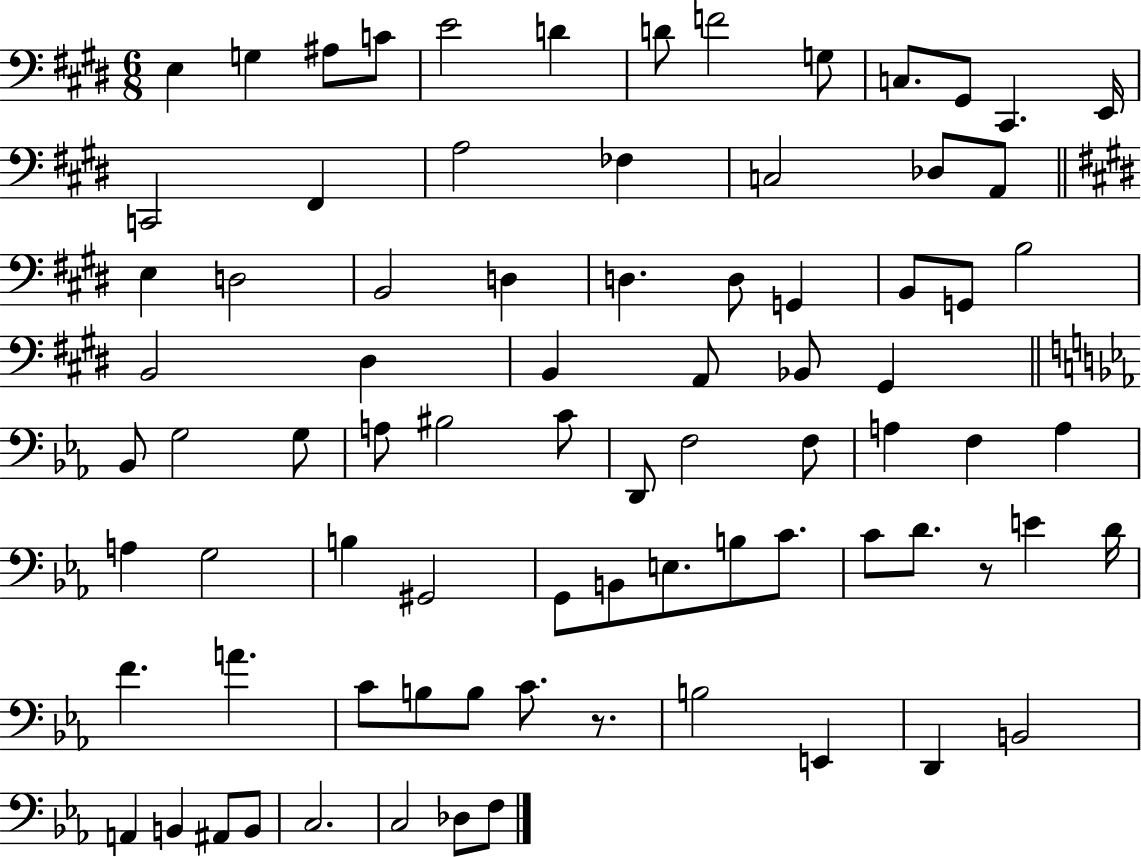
X:1
T:
M:6/8
L:1/8
K:E clef=bass
E,2 =G,2 ^A, =C | E4 =D2 | =D =F4 =G, | =C,3/2 G,, ^C,,3 E,,/2 |
=C,,4 F,,2 | A,4 _F,2 | =C,4 _D, A,, ||
K:E clef=bass
E,2 =D,4 | B,,4 =D,2 | =D,3 =D, =G,,2 | B,, =G,, B,4 |
B,,4 D,2 | B,,2 A,, _B,, G,,2 ||
K:Eb clef=bass
B,, G,4 G, | =A, ^B,4 C | D,, F,4 F, | =A,2 F,2 =A,2 |
=A,2 G,4 | =B,2 ^G,,4 | G,, =B,, =E,3/2 =B, C3/2 | C D3/2 z =E2 D/2 |
F3 =A3 | C =B, =B, C3/2 z3/2 | =B,4 =E,,2 | D,,2 =B,,4 |
=A,,2 =B,,2 ^A,, =B,, | C,6 | C,4 _D, F, |]